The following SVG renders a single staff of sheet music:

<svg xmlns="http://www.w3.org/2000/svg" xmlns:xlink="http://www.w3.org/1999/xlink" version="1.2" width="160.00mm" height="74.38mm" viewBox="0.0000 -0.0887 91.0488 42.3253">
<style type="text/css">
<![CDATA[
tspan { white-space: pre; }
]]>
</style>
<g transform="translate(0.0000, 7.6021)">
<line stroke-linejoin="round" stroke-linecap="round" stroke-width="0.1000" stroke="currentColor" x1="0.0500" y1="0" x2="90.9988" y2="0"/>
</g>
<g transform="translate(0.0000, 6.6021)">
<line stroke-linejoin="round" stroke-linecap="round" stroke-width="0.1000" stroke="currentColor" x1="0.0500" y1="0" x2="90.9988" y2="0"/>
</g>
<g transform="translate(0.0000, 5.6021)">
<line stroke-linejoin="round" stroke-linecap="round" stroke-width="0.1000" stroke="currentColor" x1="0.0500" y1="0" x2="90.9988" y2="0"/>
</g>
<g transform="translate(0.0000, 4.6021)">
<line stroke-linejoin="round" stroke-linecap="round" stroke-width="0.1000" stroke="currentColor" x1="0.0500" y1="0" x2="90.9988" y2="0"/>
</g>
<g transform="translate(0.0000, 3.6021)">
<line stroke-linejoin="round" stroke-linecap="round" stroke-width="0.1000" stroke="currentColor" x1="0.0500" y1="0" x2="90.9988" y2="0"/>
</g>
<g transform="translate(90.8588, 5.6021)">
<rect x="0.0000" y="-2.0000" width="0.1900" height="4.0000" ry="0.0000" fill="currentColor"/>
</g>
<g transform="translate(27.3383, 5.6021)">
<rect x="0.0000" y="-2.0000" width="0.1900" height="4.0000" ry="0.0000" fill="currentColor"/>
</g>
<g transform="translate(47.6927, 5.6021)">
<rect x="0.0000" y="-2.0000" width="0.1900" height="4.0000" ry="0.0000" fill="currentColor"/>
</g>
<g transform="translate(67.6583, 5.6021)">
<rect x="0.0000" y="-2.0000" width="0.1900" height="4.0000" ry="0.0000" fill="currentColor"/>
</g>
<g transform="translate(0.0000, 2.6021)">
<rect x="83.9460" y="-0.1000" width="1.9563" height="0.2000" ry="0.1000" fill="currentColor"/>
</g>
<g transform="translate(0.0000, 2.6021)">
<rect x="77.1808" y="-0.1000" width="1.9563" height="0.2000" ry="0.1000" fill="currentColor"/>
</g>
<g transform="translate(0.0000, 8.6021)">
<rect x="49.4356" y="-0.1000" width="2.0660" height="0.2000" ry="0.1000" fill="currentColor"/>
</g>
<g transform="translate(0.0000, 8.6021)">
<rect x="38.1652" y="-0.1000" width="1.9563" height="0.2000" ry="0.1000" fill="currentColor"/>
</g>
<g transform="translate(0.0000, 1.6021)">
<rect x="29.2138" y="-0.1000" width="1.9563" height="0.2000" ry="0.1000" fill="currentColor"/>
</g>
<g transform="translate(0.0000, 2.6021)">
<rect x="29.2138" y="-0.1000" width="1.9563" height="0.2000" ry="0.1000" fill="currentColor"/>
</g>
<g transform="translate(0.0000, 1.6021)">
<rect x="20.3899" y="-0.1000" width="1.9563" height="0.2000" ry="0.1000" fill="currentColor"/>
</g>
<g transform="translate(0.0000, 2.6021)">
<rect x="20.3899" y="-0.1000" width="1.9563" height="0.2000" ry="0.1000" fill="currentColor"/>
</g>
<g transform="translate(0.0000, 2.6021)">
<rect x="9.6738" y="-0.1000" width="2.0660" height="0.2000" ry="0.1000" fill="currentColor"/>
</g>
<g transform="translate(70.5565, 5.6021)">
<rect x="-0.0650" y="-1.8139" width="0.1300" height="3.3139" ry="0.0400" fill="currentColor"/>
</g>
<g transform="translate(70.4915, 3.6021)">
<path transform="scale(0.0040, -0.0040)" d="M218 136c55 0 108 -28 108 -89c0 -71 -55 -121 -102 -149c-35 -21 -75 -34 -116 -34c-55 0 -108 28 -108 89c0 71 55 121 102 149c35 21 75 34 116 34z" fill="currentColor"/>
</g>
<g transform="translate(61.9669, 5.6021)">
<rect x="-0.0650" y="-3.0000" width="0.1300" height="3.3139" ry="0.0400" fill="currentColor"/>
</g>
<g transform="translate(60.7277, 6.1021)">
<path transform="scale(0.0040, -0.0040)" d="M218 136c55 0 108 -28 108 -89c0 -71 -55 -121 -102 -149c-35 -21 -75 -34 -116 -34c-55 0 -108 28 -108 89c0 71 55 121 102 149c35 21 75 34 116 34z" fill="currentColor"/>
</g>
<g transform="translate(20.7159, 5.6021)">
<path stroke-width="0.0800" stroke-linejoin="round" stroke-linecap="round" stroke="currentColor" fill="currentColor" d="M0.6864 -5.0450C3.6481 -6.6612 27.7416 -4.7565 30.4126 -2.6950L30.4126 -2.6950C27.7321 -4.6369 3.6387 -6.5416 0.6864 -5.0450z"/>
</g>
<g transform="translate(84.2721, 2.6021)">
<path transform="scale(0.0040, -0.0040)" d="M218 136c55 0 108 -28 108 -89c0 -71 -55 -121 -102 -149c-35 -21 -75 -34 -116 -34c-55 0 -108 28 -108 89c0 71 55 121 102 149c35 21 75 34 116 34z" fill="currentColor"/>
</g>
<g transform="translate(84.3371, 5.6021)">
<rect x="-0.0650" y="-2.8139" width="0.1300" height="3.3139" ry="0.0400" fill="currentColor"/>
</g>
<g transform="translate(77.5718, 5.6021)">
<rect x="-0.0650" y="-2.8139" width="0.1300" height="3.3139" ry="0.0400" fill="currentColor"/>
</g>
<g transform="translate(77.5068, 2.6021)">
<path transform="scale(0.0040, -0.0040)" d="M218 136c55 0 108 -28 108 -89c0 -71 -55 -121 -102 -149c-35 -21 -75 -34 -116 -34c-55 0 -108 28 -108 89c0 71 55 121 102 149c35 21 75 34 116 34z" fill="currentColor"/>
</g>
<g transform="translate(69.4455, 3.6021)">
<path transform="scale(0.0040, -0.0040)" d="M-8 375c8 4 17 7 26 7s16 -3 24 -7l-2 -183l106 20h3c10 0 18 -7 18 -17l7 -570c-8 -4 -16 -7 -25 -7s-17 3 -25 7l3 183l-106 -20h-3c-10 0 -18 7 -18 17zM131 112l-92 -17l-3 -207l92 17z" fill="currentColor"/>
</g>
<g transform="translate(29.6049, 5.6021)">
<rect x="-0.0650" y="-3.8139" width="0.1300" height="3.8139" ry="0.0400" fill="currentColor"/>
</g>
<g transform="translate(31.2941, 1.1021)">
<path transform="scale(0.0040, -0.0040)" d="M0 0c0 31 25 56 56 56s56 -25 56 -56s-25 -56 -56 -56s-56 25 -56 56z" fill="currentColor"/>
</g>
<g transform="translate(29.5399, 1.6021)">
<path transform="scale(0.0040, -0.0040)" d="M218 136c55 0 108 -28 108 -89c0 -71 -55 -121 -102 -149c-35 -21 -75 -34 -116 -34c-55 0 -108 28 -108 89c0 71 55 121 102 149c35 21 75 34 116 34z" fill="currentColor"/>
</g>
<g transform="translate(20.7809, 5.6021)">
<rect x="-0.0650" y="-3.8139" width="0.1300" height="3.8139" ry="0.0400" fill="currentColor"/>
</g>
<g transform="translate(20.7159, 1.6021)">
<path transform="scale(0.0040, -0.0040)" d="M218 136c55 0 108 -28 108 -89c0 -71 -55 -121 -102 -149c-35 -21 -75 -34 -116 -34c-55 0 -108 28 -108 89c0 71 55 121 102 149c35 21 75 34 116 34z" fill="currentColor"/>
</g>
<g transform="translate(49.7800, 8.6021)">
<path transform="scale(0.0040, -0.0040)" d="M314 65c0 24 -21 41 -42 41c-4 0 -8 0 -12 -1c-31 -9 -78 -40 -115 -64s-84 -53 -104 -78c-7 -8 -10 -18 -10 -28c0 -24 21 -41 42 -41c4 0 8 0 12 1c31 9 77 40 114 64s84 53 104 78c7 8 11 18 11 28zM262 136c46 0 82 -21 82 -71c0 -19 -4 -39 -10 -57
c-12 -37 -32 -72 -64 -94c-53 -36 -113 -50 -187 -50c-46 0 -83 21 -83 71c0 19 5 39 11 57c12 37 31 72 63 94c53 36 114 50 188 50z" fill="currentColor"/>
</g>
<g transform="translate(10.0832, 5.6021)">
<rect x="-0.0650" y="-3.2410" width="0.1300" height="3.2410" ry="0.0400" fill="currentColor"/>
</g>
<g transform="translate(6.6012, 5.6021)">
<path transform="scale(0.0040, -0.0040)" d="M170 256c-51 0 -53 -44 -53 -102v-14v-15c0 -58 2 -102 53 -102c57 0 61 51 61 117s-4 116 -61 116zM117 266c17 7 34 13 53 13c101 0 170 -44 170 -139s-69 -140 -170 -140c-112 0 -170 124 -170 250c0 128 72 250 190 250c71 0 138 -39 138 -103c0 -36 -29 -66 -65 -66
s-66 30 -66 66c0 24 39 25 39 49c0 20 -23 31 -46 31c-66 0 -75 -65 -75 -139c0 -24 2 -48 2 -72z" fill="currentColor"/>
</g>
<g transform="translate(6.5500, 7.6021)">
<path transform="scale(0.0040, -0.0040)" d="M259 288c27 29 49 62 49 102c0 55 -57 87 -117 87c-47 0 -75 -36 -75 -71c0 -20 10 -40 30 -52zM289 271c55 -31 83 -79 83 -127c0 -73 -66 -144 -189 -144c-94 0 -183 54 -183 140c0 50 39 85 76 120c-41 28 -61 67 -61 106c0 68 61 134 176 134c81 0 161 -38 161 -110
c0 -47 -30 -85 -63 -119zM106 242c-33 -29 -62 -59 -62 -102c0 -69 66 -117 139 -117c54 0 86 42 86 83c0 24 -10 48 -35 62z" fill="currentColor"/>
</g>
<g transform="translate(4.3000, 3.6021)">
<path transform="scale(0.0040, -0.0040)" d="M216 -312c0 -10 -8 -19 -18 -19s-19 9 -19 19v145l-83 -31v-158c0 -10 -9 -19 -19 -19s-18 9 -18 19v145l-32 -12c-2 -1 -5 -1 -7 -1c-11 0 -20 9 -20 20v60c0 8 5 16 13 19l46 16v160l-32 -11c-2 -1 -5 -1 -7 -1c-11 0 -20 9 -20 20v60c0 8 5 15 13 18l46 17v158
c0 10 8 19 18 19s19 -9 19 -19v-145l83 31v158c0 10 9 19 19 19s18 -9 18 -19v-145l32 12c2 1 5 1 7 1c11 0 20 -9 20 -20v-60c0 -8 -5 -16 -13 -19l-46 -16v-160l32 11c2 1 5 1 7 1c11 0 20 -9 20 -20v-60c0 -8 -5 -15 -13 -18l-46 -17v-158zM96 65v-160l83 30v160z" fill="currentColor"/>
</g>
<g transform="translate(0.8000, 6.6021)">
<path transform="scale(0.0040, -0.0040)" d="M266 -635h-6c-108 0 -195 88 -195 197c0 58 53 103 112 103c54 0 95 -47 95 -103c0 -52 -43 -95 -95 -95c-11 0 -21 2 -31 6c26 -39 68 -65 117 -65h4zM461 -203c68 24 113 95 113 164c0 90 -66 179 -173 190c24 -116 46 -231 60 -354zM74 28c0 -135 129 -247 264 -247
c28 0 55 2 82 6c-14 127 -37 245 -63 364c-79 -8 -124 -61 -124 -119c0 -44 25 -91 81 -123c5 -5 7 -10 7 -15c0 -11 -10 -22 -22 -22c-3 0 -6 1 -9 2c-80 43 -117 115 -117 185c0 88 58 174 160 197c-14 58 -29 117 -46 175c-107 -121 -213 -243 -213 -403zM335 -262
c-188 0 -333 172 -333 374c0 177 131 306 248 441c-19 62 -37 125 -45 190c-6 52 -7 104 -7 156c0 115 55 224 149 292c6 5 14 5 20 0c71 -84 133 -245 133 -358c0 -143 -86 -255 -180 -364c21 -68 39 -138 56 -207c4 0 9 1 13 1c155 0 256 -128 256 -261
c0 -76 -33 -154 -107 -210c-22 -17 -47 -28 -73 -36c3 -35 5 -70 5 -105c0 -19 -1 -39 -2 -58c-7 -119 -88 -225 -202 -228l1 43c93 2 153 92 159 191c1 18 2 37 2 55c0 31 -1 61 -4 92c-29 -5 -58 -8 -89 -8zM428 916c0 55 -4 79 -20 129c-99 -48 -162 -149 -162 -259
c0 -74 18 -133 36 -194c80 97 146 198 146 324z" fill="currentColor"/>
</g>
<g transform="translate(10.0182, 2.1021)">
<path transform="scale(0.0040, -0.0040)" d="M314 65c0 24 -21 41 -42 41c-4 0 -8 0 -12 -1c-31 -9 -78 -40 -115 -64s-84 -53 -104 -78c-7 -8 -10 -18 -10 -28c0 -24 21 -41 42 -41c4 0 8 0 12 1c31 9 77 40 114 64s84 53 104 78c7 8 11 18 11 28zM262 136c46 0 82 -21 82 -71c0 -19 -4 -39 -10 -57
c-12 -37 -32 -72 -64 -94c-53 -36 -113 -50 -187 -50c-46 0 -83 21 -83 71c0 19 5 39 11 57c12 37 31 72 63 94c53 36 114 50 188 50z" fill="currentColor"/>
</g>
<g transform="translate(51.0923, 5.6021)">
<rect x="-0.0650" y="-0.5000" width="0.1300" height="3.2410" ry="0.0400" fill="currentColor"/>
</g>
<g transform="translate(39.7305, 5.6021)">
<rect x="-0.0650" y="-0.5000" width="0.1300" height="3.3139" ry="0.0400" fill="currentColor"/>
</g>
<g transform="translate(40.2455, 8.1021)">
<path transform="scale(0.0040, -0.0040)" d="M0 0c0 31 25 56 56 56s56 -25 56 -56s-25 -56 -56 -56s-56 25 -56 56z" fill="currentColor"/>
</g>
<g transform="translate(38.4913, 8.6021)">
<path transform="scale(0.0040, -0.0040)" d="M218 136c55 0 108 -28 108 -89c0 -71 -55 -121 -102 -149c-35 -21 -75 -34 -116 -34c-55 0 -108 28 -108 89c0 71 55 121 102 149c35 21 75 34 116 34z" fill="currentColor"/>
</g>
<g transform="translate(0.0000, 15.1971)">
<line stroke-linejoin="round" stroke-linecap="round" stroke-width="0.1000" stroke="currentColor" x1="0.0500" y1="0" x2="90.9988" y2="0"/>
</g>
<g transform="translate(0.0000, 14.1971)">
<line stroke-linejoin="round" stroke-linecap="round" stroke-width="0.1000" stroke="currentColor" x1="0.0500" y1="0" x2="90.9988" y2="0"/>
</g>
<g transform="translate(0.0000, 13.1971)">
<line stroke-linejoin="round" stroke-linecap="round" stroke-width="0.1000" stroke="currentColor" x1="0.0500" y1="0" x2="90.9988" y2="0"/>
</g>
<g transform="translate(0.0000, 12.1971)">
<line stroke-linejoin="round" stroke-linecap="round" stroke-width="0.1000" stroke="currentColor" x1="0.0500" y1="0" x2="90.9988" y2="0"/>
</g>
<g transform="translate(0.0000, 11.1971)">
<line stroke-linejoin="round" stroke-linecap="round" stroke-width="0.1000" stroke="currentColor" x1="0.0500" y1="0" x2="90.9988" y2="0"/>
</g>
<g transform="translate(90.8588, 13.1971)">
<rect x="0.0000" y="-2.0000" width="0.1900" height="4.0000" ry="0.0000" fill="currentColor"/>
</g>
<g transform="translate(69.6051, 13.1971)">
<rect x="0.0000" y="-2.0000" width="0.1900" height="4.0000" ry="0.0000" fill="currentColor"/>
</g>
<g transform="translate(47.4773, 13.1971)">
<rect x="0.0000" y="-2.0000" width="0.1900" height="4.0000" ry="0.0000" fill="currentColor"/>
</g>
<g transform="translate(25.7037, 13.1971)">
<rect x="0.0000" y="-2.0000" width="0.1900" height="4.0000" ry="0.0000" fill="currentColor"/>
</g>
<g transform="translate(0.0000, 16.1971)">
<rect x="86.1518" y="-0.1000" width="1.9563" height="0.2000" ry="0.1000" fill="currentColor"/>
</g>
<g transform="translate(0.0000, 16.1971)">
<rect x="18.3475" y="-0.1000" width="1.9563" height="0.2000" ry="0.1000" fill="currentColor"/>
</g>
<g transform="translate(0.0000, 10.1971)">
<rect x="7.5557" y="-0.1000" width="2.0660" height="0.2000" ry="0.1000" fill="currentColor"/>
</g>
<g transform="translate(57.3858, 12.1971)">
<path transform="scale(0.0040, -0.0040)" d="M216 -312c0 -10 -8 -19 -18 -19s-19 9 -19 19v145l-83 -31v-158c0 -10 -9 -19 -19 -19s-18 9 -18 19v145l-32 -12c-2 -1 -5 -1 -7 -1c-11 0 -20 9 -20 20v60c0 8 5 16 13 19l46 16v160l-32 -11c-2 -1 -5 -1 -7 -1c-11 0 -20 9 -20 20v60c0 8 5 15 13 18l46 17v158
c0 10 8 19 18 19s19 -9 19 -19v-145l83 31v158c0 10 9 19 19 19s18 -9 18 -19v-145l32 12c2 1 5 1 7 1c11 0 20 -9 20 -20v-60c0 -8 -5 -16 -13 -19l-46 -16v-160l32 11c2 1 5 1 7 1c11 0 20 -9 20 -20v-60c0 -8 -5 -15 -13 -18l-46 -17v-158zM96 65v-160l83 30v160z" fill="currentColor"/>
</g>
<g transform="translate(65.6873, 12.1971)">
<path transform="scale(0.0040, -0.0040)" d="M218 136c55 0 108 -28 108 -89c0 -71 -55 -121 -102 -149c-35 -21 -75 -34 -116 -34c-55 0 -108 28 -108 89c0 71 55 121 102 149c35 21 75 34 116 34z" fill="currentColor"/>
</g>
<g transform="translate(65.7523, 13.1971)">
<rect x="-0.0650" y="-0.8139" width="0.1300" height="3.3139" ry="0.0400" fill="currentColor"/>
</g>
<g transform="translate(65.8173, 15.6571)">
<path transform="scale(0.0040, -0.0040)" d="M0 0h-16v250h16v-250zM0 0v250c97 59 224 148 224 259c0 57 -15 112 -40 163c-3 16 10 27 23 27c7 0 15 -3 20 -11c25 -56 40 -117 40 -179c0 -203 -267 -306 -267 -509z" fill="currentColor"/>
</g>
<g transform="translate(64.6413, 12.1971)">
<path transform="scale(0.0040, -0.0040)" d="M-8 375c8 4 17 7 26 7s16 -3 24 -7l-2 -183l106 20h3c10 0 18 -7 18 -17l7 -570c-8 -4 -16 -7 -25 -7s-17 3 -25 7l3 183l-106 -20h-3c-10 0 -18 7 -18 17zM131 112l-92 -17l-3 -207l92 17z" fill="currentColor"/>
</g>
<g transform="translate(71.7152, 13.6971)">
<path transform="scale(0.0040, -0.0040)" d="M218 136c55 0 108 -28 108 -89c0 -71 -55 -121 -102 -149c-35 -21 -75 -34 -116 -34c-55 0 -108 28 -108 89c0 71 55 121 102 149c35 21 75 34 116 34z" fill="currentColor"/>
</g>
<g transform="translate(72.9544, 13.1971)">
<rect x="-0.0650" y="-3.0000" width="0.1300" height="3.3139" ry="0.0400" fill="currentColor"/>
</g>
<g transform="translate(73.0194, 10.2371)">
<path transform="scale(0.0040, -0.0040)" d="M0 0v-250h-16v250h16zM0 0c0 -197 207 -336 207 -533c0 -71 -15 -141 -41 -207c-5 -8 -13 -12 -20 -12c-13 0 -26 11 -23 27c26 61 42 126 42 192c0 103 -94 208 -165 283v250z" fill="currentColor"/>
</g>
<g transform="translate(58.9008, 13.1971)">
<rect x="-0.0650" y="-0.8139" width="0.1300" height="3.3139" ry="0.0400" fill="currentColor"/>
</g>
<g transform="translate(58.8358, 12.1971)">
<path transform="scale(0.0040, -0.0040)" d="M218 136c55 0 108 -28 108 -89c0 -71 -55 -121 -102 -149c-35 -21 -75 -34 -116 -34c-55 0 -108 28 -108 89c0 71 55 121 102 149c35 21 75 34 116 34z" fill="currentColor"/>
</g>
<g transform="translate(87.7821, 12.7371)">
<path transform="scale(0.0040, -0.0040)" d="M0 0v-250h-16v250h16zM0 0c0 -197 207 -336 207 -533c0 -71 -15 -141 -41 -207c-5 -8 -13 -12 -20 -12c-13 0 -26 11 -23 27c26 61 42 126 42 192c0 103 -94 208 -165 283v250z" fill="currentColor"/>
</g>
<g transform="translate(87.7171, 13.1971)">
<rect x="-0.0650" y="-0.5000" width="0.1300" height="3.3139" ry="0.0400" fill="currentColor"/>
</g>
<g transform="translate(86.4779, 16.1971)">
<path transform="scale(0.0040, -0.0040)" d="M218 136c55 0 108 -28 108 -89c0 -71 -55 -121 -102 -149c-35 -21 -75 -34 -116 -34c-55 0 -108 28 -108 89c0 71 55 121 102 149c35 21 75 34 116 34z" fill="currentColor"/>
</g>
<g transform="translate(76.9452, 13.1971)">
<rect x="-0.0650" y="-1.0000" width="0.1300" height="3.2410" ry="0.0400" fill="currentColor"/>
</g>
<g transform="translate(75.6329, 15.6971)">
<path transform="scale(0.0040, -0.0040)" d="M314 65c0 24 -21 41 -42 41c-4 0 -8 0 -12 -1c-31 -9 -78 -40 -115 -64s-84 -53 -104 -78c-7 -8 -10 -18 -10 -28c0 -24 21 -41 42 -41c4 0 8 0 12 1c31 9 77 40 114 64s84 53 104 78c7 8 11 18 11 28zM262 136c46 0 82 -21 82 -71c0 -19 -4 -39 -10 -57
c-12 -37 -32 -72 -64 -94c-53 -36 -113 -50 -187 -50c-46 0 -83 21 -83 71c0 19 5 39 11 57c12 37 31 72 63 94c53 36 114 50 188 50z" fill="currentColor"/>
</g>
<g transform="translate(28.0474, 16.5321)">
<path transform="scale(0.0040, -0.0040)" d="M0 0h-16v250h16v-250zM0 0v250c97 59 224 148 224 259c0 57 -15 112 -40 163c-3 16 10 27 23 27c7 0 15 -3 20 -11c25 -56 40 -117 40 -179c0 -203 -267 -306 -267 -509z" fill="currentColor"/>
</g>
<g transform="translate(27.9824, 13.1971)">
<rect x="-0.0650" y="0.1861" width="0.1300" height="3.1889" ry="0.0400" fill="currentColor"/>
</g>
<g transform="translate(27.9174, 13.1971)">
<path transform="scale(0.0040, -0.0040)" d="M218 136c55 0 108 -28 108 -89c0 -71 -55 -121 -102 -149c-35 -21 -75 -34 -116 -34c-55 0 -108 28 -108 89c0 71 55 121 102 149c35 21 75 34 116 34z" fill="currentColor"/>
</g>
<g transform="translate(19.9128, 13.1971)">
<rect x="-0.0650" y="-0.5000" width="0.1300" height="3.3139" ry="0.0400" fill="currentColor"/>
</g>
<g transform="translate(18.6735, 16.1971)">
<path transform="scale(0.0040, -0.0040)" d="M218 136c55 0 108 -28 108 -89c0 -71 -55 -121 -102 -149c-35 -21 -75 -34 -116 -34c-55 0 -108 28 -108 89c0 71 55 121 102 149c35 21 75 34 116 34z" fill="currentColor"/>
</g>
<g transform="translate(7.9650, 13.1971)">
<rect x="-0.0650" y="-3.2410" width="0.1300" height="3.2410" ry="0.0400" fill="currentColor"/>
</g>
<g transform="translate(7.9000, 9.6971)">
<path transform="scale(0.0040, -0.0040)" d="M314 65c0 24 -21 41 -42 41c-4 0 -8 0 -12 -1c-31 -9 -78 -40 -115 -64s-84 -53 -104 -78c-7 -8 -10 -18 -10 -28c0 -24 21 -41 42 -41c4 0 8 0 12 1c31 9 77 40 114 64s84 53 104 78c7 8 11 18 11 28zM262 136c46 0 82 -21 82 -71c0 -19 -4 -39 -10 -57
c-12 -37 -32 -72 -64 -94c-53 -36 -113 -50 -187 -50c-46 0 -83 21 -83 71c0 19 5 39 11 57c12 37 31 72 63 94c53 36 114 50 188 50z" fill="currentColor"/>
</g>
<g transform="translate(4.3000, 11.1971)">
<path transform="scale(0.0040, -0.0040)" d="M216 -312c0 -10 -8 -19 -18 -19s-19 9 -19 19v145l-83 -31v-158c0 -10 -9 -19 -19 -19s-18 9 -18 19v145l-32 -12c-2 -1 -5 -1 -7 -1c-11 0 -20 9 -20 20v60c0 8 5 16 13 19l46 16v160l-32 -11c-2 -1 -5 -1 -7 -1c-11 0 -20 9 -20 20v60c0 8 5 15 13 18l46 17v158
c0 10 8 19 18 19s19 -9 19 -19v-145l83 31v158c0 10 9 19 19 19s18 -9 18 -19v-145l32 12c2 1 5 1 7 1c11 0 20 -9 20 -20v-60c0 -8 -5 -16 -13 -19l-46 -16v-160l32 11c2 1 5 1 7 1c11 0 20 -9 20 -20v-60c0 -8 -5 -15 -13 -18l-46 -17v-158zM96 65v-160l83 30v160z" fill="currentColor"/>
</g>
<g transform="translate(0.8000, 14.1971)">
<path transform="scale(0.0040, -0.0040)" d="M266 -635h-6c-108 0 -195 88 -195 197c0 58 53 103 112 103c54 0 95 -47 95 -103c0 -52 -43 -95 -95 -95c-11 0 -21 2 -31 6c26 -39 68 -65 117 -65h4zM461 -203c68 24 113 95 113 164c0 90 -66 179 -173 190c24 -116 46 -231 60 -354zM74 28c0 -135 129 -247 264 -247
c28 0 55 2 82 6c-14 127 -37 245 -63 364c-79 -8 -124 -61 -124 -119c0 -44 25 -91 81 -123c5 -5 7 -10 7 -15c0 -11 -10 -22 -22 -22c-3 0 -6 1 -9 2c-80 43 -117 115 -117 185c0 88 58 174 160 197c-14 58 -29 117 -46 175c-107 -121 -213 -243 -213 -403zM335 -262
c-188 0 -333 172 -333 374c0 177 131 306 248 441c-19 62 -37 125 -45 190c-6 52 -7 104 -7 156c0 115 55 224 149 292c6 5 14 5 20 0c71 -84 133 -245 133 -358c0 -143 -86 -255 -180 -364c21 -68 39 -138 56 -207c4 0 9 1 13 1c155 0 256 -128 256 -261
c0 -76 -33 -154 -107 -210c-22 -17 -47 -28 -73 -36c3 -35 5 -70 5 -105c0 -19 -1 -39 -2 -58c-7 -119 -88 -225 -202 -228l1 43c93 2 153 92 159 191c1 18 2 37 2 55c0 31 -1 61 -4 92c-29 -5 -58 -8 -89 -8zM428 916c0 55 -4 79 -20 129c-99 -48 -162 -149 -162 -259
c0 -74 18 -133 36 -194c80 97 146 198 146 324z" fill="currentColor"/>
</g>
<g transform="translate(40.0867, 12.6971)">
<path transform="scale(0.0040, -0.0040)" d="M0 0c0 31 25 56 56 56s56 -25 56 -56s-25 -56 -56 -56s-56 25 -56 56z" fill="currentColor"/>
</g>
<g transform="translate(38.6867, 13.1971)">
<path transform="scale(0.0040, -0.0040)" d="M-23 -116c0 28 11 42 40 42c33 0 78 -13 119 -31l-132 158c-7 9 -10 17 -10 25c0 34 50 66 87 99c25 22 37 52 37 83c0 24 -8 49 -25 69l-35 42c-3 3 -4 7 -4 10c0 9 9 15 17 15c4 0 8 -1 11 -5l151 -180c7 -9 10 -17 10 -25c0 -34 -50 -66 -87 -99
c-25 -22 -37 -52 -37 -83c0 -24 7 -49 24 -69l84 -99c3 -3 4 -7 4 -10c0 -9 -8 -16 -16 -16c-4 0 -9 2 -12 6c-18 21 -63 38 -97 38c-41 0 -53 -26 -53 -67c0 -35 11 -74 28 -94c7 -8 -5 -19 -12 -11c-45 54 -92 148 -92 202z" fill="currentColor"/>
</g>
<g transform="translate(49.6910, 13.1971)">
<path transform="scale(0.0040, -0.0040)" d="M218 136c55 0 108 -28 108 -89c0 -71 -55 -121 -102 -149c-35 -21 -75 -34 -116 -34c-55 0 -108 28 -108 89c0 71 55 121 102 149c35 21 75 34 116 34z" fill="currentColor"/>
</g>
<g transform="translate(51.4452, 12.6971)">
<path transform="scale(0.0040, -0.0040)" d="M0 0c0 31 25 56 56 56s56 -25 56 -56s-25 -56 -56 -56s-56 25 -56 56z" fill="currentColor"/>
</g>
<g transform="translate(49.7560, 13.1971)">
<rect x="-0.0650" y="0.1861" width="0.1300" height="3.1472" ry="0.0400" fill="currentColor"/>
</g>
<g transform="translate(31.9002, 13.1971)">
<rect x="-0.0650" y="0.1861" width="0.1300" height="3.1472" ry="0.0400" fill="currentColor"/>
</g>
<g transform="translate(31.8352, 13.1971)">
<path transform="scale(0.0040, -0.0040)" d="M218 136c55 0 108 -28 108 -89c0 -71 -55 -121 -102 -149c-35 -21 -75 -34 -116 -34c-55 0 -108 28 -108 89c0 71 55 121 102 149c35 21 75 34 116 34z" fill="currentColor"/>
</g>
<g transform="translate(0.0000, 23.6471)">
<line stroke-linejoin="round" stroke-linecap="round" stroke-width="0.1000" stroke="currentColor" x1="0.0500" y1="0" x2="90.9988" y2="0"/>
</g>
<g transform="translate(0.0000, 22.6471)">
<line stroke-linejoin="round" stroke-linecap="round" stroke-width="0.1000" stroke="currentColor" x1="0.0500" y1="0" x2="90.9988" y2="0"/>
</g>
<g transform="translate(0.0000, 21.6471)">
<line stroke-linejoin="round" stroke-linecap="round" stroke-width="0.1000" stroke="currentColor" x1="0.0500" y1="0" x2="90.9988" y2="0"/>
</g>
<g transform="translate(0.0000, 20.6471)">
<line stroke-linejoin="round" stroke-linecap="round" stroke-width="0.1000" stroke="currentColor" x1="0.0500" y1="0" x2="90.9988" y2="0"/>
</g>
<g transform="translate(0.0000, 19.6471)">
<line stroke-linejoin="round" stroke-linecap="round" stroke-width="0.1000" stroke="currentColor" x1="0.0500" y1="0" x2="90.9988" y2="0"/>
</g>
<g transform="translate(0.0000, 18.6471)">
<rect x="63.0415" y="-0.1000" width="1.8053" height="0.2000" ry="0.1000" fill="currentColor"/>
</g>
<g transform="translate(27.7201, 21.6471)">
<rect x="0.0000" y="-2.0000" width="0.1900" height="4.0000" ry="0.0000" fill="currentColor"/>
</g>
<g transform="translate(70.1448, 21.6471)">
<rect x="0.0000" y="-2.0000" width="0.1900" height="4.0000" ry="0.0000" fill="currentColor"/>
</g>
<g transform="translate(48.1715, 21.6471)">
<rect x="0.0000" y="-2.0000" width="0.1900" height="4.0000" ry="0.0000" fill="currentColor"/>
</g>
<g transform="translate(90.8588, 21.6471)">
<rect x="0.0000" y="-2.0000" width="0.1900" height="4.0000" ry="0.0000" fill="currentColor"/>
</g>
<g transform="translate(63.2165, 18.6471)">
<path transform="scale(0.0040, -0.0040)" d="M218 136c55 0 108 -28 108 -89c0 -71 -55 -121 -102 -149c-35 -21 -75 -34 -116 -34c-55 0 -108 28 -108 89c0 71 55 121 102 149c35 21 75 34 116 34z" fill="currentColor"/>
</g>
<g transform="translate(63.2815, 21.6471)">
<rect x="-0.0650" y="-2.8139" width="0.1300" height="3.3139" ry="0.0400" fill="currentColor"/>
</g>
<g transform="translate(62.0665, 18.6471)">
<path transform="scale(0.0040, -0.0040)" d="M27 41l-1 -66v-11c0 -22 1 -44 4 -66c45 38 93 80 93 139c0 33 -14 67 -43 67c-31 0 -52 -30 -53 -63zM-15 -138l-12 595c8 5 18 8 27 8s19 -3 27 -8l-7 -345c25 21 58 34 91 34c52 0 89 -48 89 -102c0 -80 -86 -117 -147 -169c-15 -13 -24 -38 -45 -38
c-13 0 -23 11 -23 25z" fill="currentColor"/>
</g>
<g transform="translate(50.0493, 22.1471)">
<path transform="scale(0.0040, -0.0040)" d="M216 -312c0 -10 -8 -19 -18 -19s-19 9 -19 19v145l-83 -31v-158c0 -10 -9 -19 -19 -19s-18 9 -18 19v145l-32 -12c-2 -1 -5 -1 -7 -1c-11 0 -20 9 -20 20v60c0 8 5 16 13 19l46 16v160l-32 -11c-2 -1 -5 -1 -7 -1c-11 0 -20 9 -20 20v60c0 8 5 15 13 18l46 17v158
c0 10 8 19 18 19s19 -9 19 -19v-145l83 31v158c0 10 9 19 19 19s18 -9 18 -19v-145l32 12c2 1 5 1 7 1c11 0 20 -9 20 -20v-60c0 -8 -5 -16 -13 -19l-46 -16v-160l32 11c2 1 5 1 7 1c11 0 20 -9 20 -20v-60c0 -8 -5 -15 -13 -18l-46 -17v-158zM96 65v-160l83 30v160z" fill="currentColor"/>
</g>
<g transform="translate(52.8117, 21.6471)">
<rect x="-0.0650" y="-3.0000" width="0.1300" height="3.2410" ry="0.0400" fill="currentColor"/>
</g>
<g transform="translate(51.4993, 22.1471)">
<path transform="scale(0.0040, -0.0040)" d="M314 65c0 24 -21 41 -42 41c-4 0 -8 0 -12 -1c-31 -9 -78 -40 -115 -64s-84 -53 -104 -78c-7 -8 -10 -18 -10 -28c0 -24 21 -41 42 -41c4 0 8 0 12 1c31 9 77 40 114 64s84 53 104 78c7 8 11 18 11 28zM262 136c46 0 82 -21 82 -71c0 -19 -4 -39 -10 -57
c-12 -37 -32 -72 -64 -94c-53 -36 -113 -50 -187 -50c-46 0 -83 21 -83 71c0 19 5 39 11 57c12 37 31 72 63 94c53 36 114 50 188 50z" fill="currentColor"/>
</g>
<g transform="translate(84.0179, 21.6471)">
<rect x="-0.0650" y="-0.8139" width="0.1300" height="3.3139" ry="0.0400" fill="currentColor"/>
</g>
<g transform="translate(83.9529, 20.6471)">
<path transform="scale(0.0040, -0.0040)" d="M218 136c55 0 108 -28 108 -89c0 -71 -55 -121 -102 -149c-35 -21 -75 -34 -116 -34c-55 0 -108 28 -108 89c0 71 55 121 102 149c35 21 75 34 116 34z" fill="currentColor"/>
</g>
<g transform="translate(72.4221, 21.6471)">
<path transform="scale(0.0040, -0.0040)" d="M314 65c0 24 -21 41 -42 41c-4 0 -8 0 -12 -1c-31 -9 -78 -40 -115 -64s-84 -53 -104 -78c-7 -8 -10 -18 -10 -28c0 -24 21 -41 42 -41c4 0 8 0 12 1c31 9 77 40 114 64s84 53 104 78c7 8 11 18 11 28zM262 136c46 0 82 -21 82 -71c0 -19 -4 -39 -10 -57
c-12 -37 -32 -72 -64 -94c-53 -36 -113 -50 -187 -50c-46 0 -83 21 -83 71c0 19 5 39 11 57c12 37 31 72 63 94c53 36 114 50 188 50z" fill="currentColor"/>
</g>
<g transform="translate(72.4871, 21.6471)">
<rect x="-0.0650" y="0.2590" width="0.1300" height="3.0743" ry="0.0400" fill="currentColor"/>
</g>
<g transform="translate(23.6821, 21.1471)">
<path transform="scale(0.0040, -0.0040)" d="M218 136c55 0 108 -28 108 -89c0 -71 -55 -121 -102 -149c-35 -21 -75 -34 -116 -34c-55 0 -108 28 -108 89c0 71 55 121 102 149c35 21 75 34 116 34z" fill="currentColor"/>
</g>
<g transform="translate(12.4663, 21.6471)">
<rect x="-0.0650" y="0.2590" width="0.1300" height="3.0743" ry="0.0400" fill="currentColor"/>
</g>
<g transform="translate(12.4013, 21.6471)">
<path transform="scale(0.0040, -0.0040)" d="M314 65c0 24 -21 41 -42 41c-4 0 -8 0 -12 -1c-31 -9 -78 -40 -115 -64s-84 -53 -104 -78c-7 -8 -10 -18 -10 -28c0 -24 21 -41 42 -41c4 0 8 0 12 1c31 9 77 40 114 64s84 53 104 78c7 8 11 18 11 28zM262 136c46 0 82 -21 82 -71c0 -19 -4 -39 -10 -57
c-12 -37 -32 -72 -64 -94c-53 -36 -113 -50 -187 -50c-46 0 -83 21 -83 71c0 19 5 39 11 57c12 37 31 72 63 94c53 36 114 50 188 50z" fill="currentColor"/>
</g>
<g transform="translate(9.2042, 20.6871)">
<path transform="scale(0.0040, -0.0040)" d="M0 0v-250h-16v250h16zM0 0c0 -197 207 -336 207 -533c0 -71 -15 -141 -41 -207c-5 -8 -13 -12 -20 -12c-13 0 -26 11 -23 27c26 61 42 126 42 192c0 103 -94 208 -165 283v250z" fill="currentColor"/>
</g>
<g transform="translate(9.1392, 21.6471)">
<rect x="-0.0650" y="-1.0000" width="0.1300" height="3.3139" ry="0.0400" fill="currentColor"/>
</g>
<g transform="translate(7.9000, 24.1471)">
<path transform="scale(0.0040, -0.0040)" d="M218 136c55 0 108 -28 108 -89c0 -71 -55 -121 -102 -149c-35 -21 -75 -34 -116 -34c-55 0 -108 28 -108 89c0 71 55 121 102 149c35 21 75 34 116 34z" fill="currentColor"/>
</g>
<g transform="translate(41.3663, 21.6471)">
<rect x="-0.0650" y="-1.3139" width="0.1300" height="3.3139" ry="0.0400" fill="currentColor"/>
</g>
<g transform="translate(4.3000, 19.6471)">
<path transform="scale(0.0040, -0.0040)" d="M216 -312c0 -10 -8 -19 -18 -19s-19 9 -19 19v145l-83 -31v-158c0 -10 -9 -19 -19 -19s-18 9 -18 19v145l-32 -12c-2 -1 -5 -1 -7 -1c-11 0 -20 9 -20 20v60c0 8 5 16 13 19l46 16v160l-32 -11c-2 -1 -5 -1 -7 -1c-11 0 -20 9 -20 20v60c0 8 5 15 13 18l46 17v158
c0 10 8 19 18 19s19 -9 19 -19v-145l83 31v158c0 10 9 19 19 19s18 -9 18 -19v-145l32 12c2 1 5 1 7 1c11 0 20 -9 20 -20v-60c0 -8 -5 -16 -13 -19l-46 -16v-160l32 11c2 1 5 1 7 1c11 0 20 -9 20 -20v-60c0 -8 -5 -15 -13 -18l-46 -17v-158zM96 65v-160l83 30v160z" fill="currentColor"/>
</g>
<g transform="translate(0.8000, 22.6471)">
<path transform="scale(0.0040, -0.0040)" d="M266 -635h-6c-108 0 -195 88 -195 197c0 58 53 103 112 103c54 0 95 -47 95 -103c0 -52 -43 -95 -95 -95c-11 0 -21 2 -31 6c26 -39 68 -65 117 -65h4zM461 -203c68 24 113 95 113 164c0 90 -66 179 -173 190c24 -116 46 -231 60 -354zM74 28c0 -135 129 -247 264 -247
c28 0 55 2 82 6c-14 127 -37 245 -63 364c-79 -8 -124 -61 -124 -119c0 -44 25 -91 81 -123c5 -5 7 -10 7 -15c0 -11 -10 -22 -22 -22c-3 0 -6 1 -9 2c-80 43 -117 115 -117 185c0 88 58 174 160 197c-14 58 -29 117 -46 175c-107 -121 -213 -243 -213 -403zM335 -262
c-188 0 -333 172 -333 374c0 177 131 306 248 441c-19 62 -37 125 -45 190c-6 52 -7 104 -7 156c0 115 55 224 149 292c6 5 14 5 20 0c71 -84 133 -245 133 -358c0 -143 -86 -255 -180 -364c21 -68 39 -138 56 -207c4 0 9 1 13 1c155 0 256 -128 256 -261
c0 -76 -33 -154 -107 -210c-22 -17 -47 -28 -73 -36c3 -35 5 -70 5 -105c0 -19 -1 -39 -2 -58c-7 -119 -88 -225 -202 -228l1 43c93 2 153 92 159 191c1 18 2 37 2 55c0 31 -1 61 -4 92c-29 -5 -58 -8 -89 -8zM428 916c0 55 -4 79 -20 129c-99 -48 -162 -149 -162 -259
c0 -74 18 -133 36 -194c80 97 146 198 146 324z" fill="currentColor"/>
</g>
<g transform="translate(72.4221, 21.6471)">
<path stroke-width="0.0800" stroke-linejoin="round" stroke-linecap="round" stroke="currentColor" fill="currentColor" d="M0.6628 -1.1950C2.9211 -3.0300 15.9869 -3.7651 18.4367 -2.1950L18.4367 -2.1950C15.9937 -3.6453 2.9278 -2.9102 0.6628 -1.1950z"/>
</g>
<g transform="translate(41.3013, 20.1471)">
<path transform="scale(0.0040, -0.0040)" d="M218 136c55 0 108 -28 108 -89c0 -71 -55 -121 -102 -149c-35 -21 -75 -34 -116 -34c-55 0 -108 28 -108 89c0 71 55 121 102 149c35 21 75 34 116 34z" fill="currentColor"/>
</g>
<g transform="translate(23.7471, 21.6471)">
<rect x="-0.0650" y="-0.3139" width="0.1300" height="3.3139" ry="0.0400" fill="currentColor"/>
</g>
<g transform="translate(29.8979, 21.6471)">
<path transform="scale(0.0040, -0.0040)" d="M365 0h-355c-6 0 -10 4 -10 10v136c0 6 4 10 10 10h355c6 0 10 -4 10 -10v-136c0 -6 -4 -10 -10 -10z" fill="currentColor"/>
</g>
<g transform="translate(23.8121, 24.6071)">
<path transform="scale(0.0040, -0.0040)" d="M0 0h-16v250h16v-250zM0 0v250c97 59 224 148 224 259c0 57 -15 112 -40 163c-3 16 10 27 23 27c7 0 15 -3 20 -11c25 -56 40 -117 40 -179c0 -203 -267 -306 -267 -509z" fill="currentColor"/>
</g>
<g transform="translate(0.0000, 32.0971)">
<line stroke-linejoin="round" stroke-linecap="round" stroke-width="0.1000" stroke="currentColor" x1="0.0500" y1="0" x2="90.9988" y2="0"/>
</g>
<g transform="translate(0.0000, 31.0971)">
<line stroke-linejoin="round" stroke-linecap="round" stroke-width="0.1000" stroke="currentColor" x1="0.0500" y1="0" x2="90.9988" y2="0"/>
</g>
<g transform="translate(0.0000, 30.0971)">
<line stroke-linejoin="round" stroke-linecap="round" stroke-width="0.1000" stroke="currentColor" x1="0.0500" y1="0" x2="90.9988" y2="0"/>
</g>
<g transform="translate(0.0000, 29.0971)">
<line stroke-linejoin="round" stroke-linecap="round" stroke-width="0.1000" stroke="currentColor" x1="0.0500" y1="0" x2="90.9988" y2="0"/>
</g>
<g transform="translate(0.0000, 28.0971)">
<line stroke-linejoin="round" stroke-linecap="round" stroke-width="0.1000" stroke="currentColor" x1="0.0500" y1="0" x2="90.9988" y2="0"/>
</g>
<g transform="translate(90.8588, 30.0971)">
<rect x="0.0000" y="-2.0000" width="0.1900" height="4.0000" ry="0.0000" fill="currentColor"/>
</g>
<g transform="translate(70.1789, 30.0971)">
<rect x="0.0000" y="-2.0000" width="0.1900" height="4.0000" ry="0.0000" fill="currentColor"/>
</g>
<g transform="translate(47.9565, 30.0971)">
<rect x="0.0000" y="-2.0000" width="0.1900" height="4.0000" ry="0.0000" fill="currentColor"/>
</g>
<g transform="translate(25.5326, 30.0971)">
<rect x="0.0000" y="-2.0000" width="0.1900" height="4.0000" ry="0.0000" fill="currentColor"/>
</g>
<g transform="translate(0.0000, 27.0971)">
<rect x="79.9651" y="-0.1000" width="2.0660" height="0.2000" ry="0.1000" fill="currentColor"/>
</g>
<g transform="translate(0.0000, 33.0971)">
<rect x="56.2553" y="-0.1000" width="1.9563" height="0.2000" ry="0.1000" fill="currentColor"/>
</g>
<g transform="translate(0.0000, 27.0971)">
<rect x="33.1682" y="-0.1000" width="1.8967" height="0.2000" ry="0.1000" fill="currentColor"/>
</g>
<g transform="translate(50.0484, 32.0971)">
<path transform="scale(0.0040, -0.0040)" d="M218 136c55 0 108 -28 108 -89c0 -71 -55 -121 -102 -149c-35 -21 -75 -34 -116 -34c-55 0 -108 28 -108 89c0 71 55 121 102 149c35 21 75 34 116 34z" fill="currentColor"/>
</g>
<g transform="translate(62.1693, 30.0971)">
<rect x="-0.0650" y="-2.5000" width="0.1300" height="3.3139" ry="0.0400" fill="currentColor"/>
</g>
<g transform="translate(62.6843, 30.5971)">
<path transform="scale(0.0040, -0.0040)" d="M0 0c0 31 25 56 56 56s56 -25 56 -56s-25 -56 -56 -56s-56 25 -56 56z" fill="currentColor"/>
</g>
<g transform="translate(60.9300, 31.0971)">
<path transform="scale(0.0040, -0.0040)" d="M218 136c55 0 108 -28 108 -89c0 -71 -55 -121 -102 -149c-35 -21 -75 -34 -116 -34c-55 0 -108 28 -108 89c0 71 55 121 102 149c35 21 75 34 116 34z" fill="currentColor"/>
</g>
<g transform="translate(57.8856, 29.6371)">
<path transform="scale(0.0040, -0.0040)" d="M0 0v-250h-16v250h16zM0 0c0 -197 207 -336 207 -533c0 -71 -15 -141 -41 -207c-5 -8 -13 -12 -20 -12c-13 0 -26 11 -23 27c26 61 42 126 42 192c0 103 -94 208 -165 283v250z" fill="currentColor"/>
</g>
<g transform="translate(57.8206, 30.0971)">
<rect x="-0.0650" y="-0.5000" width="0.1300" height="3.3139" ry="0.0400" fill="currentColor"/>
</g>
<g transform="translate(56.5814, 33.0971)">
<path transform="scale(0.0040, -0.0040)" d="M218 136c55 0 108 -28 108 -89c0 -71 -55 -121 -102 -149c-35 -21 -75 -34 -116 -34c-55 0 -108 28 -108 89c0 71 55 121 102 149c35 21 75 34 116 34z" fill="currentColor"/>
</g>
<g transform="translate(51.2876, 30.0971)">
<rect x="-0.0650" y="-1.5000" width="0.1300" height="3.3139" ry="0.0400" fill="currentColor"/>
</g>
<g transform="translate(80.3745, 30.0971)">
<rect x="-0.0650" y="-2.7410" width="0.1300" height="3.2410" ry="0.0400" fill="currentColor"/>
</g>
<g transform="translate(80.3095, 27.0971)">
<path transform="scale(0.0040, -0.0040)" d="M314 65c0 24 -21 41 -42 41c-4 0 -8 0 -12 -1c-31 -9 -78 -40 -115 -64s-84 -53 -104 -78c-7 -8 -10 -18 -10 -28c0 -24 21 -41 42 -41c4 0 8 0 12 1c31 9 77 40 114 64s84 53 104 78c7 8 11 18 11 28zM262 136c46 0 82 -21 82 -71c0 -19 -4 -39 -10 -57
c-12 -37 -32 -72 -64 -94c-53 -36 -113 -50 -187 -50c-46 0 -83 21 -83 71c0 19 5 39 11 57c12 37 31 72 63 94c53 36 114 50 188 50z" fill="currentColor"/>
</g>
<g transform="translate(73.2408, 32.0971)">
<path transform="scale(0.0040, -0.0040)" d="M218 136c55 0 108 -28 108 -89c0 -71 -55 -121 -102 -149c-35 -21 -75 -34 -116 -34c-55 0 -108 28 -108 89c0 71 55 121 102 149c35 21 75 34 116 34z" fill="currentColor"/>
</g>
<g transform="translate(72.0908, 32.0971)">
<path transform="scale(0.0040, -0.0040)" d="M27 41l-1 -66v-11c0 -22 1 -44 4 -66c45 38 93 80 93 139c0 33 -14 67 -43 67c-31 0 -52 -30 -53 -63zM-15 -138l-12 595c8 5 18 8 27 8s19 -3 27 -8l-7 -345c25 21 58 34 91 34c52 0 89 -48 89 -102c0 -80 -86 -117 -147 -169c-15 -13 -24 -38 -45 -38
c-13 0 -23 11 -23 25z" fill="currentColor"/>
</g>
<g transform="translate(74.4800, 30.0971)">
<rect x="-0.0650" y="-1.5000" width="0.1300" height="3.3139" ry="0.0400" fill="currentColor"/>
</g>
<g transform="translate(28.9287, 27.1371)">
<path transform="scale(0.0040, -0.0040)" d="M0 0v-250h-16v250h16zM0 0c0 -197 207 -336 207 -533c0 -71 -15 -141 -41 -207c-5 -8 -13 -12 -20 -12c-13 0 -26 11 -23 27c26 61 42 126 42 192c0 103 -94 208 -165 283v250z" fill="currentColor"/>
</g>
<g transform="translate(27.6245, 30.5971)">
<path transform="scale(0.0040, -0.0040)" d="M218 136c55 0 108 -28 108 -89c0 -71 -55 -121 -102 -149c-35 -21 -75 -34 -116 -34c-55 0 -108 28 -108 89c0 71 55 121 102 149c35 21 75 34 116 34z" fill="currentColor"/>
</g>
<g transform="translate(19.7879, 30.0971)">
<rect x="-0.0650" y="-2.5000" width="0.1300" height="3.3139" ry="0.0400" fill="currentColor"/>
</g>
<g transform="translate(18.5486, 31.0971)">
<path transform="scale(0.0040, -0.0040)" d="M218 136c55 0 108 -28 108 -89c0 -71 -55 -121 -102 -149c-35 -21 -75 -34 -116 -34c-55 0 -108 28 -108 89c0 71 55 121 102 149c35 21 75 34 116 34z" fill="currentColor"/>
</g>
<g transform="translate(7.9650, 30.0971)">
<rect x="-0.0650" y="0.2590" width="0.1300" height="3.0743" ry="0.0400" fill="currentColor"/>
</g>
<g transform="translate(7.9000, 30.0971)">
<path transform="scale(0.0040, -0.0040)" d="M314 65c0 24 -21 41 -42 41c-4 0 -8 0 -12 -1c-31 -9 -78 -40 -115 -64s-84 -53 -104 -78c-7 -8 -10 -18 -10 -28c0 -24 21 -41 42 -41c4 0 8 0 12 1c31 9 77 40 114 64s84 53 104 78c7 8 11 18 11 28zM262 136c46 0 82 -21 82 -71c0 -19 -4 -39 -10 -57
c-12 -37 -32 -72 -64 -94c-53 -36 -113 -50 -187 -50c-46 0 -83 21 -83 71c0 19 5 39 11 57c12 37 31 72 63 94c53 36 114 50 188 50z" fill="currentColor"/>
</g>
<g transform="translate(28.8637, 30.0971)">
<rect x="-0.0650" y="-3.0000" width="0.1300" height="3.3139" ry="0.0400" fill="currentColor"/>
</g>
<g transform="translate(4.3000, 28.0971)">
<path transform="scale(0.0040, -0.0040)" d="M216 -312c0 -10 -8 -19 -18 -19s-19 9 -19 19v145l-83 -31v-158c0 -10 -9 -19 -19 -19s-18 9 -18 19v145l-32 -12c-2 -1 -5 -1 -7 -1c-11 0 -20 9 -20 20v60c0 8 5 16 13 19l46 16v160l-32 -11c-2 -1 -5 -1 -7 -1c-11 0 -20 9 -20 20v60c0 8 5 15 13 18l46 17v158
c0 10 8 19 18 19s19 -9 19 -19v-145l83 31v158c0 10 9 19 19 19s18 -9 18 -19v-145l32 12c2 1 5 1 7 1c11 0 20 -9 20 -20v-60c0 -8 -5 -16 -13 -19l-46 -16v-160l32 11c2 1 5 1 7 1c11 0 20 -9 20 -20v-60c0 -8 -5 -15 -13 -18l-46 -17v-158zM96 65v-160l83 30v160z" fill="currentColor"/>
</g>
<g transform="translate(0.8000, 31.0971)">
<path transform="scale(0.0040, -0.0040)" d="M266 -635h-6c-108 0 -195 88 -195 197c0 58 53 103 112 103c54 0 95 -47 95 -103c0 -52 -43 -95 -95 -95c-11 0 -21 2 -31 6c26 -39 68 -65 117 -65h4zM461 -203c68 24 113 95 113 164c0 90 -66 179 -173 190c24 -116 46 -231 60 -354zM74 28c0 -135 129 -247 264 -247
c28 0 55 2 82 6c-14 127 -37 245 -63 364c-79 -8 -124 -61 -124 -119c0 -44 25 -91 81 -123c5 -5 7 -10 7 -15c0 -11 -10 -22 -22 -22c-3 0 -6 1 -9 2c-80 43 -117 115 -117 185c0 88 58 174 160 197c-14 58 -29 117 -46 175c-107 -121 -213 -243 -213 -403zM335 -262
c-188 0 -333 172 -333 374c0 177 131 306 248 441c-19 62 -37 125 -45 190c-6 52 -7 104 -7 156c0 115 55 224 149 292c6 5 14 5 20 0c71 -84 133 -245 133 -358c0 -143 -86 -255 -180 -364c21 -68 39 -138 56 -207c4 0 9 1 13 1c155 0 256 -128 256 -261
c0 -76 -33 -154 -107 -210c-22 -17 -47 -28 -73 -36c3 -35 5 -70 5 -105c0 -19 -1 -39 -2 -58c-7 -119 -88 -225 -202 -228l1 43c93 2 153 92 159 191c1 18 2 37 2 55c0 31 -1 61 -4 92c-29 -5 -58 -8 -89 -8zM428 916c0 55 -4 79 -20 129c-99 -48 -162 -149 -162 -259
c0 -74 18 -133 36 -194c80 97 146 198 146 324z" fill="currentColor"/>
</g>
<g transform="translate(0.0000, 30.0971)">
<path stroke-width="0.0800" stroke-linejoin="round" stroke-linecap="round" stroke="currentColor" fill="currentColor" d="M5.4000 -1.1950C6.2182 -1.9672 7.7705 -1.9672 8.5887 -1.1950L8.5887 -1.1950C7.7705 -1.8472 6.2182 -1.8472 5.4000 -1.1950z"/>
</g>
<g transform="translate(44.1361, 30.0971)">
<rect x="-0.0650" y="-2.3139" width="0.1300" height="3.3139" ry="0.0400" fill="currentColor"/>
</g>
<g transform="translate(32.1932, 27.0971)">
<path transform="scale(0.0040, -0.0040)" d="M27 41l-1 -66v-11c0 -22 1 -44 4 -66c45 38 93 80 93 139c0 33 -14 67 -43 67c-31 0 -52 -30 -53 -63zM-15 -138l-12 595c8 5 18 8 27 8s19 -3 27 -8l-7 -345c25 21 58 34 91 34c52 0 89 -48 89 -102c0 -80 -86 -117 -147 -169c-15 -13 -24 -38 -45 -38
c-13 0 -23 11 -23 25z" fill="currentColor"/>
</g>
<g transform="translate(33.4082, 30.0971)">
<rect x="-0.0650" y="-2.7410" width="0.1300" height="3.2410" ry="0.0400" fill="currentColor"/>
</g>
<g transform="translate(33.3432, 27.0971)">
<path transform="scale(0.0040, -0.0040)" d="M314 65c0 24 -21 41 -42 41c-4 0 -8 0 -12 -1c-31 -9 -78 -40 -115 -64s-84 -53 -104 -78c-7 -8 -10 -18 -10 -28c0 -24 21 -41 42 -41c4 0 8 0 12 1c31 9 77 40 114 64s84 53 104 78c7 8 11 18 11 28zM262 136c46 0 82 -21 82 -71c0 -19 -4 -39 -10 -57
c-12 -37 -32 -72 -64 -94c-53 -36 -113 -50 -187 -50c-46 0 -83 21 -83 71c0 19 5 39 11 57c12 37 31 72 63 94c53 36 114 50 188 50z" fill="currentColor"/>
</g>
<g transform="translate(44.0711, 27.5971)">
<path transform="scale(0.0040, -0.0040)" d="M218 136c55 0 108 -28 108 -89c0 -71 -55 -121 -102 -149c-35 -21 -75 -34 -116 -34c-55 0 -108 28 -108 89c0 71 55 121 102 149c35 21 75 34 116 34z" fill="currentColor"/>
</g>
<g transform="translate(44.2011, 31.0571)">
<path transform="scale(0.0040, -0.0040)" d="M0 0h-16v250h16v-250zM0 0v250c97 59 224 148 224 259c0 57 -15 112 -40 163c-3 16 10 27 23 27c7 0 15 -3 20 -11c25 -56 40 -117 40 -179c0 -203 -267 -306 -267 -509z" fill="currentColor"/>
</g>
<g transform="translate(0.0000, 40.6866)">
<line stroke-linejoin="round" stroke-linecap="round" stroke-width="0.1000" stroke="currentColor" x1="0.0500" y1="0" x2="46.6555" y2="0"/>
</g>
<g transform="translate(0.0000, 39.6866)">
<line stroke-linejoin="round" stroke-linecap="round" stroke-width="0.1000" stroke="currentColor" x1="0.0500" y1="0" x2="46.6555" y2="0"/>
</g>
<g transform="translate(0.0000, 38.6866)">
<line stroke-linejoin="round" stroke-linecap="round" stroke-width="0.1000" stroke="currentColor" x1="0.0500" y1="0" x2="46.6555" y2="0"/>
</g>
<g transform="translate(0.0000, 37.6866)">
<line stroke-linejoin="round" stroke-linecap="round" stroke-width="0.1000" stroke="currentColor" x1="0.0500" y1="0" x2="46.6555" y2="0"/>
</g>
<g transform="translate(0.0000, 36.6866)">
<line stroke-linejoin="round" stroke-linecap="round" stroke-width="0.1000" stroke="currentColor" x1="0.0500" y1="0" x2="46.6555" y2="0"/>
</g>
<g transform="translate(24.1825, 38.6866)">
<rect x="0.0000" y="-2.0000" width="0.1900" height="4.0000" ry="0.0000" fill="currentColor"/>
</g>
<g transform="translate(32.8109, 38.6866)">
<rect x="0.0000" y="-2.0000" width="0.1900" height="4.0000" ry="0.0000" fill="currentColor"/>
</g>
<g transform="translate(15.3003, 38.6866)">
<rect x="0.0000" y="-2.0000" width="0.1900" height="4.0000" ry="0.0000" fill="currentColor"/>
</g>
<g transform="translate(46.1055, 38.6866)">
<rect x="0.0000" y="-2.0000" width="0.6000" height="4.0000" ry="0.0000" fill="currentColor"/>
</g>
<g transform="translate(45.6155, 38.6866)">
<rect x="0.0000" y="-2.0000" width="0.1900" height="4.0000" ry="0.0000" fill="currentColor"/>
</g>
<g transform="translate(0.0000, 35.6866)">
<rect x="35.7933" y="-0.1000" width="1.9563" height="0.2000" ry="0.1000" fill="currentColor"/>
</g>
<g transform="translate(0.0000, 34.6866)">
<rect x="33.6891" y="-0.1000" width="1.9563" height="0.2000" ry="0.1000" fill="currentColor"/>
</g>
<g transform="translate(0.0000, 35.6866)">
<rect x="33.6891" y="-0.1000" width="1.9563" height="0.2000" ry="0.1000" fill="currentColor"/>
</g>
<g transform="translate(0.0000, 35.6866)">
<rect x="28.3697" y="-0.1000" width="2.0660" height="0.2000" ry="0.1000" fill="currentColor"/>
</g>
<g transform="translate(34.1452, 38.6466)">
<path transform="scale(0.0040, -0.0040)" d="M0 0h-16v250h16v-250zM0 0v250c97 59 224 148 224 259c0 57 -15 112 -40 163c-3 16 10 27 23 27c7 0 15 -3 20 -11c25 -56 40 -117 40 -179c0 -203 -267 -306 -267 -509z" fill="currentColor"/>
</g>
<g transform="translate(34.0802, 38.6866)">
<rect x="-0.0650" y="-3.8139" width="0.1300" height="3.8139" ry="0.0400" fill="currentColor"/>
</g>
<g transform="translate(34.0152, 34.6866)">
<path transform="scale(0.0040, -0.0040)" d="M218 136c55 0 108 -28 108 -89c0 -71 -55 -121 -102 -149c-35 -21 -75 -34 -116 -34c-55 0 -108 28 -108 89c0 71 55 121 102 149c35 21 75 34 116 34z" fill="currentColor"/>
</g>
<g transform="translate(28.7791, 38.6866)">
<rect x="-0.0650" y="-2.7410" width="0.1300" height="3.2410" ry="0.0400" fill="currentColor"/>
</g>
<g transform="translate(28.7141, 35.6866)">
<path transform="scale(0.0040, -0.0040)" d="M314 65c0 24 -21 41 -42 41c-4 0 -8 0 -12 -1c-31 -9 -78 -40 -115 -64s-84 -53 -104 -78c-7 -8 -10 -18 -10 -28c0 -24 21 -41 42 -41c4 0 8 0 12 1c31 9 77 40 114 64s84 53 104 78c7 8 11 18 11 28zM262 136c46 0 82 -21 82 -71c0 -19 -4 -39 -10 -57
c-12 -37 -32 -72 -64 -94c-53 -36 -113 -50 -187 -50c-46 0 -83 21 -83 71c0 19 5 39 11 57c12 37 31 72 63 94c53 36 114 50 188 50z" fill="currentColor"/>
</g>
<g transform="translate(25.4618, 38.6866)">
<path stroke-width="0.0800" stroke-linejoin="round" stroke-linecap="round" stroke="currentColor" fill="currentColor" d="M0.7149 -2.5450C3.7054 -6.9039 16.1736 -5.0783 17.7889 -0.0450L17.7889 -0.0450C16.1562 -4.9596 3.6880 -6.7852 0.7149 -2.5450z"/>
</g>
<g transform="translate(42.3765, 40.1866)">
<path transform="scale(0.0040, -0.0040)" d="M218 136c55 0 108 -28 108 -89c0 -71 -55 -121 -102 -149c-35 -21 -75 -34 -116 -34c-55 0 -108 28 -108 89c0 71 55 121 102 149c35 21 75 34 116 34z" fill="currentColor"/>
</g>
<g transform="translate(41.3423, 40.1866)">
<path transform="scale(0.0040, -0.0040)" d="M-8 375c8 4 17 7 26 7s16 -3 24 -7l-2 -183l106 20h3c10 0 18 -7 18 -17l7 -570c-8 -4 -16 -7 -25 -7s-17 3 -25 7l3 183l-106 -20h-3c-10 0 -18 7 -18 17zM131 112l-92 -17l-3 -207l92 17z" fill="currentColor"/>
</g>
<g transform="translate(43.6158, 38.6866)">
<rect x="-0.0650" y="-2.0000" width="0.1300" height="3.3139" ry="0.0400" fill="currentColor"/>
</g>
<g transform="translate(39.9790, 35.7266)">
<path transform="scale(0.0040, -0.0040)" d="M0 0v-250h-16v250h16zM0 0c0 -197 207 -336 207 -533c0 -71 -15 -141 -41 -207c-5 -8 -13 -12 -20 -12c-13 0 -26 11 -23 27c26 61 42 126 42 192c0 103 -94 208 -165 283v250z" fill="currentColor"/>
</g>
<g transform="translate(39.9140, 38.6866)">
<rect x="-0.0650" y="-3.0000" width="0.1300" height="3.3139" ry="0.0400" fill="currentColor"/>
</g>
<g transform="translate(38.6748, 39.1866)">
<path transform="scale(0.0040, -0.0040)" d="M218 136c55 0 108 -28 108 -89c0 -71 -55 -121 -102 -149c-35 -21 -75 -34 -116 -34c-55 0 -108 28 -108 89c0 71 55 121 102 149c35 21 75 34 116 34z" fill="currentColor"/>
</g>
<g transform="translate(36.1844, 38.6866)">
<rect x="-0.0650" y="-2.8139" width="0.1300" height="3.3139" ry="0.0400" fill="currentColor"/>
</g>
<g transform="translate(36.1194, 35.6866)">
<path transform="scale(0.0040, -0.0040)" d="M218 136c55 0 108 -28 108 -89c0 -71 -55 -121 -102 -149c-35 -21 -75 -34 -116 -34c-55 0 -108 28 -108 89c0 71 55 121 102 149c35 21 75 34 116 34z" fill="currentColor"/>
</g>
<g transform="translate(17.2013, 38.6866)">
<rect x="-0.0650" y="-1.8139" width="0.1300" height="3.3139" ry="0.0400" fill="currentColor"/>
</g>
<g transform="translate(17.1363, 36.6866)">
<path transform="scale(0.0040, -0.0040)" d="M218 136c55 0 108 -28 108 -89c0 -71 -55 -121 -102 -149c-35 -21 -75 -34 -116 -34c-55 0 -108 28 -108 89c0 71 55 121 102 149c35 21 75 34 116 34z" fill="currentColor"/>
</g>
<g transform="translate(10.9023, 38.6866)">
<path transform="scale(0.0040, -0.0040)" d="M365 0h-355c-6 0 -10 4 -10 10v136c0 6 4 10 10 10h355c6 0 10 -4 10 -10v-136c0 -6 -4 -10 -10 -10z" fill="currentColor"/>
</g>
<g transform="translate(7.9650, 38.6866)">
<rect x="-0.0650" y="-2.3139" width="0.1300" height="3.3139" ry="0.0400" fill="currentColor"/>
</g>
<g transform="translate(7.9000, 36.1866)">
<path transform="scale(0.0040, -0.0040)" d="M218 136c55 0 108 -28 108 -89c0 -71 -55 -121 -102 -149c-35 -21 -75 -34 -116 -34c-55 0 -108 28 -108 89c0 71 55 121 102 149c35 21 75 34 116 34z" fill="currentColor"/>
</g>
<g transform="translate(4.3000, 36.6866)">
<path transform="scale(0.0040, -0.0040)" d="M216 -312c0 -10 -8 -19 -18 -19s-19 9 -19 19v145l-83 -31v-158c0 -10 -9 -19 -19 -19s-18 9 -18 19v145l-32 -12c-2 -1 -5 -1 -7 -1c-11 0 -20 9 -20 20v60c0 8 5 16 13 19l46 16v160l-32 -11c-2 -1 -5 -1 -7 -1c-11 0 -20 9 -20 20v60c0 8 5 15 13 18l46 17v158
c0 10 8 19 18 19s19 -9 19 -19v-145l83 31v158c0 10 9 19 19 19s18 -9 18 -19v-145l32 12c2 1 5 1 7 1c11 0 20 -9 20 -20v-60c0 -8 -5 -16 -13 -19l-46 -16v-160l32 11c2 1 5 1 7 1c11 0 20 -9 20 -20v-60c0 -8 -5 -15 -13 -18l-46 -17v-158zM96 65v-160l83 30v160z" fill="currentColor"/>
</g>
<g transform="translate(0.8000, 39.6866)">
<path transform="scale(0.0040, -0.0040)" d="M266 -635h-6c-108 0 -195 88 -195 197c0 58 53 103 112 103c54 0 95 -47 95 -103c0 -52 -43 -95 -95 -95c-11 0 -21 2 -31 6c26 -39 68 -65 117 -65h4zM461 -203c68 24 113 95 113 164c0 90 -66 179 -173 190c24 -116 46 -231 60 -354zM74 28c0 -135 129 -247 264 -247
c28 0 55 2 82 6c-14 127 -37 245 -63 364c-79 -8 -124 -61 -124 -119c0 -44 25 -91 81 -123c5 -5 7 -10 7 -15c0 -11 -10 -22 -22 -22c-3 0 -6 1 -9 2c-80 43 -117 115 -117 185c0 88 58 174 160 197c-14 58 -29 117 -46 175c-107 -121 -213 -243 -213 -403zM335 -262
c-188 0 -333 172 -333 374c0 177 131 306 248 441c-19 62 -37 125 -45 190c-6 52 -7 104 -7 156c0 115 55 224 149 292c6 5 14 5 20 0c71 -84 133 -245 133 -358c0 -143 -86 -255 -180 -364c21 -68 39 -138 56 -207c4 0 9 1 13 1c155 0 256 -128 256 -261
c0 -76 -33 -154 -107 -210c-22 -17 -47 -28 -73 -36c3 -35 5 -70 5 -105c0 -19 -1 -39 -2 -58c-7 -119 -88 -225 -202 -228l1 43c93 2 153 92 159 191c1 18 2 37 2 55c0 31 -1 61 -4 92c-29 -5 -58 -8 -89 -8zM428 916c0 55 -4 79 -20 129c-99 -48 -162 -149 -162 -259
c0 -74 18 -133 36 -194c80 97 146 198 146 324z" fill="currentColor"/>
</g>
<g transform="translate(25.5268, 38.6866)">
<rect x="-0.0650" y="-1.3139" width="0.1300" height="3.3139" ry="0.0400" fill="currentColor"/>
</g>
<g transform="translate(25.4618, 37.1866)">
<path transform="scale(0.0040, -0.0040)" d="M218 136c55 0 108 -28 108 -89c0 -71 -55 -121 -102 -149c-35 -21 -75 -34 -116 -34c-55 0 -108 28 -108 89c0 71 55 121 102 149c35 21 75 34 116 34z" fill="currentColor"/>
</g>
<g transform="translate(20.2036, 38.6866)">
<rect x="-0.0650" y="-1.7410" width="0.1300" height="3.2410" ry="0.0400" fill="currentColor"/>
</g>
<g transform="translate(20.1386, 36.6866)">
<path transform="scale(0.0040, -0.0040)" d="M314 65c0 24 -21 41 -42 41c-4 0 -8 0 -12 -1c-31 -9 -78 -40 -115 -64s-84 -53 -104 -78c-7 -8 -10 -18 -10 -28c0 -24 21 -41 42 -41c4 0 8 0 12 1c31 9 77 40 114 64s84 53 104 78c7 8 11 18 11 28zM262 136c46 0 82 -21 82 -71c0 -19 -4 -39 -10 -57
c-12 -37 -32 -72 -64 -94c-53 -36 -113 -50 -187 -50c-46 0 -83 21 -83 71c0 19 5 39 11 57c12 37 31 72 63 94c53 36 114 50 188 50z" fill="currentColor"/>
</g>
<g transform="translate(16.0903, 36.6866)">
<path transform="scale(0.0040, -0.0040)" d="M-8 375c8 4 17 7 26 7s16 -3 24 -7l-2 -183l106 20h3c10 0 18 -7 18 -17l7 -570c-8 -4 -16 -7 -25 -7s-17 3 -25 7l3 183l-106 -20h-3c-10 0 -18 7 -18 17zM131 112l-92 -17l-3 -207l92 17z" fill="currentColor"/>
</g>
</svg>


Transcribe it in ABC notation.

X:1
T:
M:6/8
L:1/8
K:G
b4 (c'2 | c'3 C3 | C4) A2 | =f2 a2 a2 |
b4 C2 | B B2 z3 | B3 ^d2 =d | A D4 C |
D B4 c | z4 e2 | ^A4 _a2 | (B4 d2 |
B4) G2 | A _a4 g | E2 C G3 | _E2 a4 |
g2 z4 | =f2 =f4 | (e2 a4 | c' a2 A =F2) |]